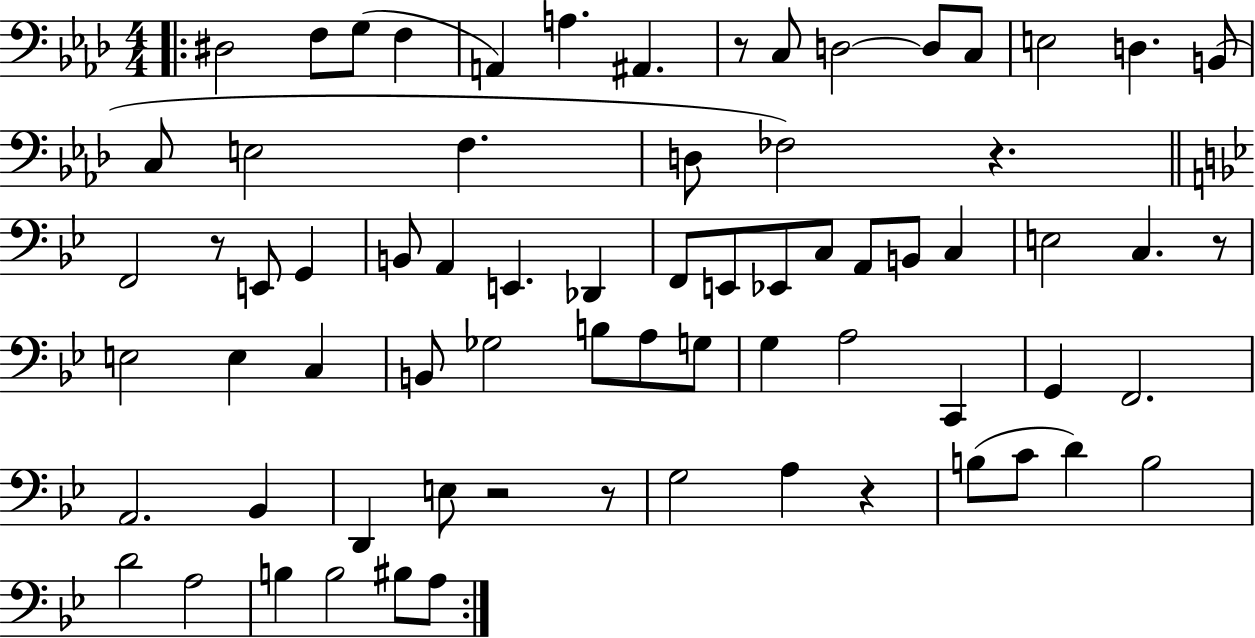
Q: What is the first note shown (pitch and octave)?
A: D#3